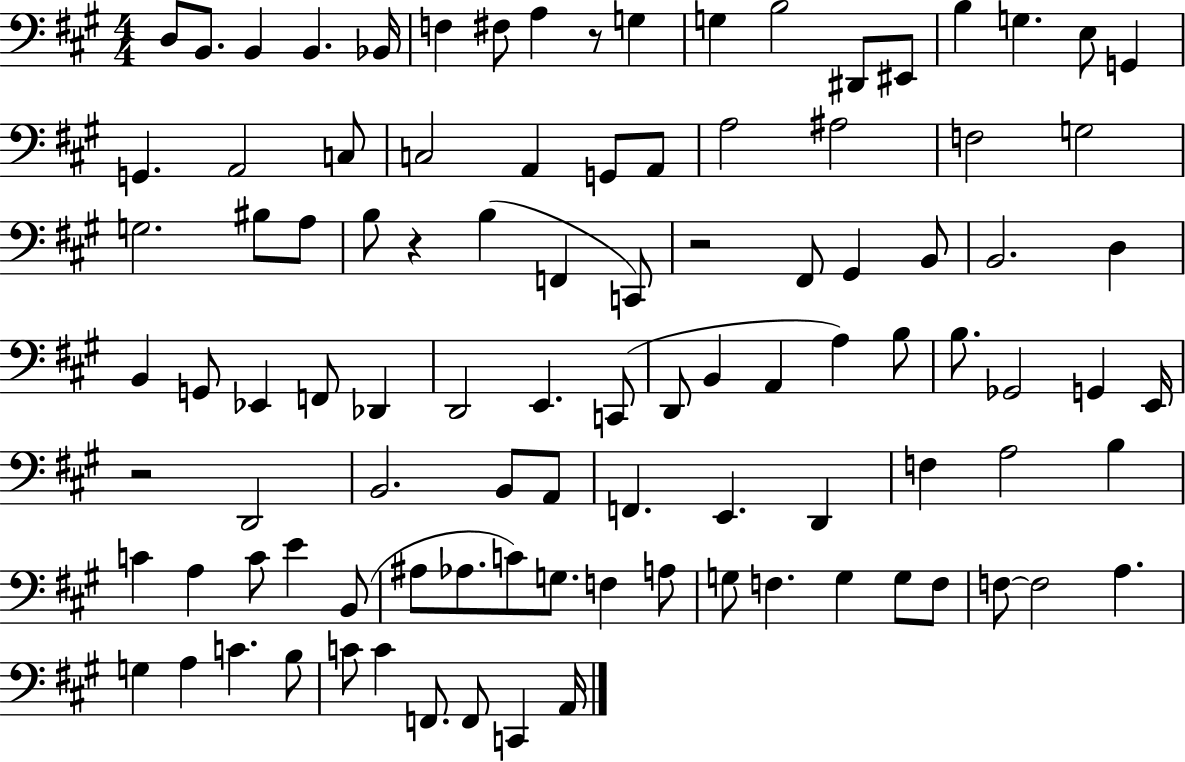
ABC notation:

X:1
T:
M:4/4
L:1/8
K:A clef=bass
D, B,,3/2 B,,2 B,,3 _B,,/2 | =F,2 ^F, A,2 z =G,2 | =G,2 B,4 ^D,, ^E,, | B,2 =G,3 E, =G,,2 |
=G,,3 A,,4 =C, | =C,4 A,,2 =G,, A,, | A,4 ^A,4 | =F,4 =G,4 |
=G,6 ^B, A, | B, z2 (B,2 =F,,2 =C,,) | z4 F,, G,,2 B,, | B,,6 D,2 |
B,,2 =G,, _E,,2 =F,, _D,,2 | D,,4 E,,3 (=C,, | D,, B,,2 A,,2 A,2) B, | B,3/2 _G,,4 =G,,2 E,,/2 |
z4 D,,4 | B,,6 B,, A,, | =F,,3 E,,3 D,,2 | =F,2 A,4 B,2 |
=C2 A,2 =C E2 (B,, | ^A, _A,3/2 =C) =G,3/2 =F,2 =A, | =G, =F,3 =G,2 =G, =F, | =F,- =F,4 A,3 |
=G,2 A,2 =C3 B, | =C =C2 =F,,3/2 =F,, =C,,2 A,,/2 |]